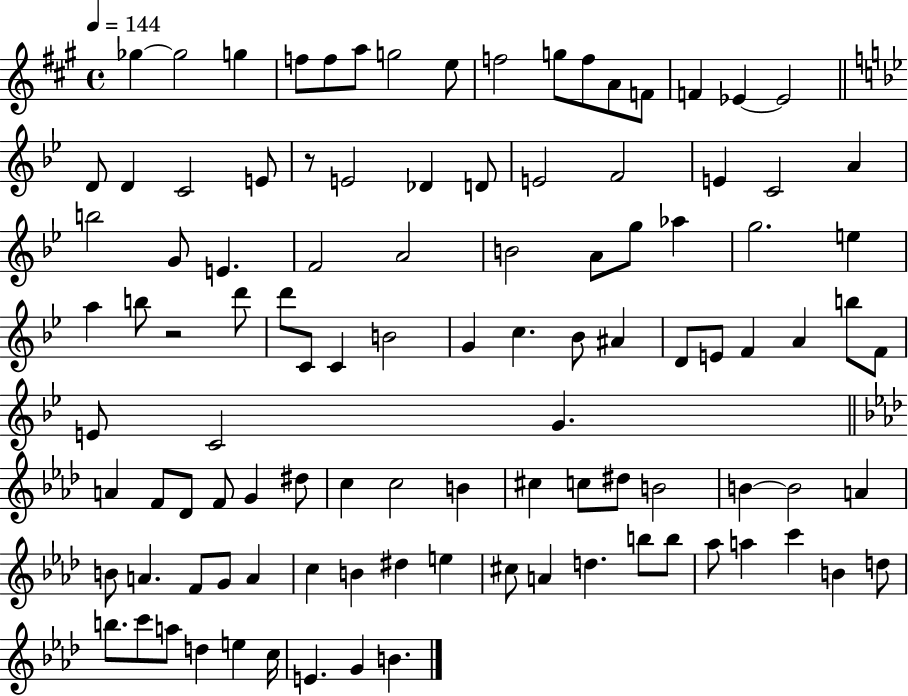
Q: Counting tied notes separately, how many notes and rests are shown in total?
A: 105